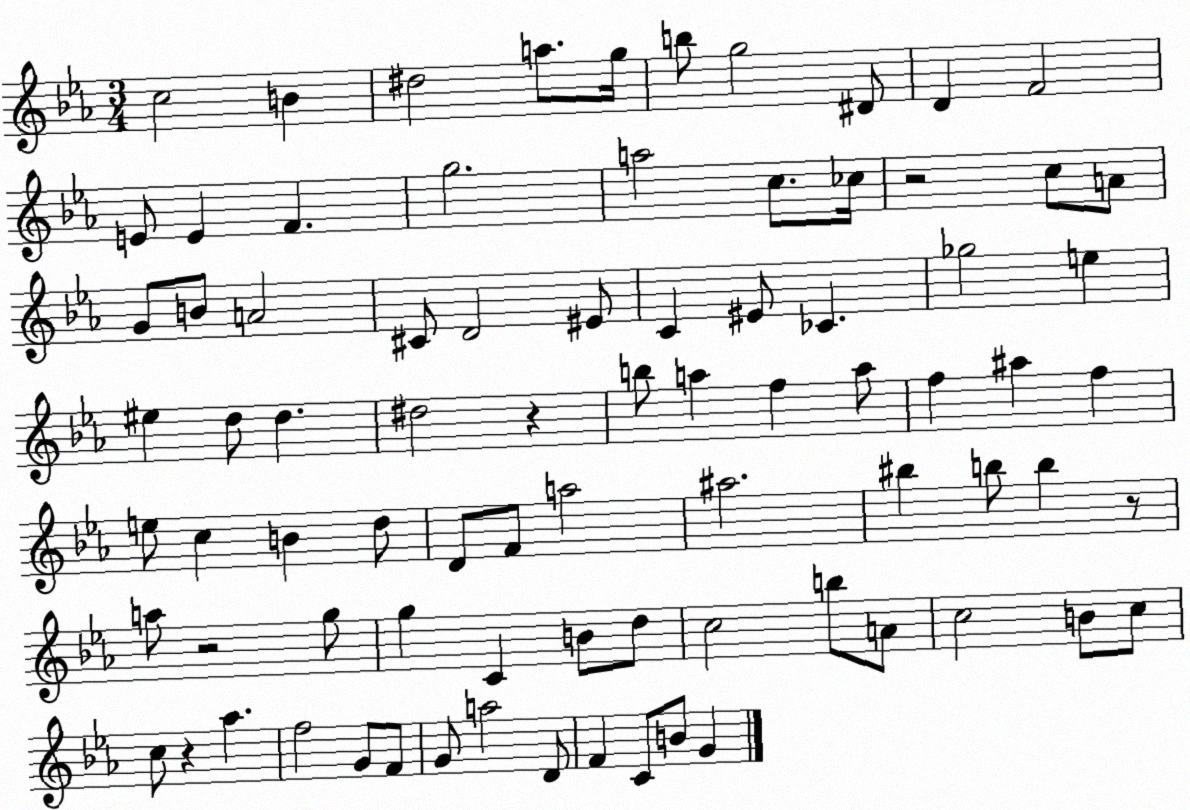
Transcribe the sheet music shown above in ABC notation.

X:1
T:
M:3/4
L:1/8
K:Eb
c4 =B2 | ^d4 =a3/2 g/2 | =b g4 ^D | D2 F4 |
=E =E2 F3 | g6 | =a4 c3/2 _c/2 | z4 c =A |
G =B =A4 | ^C D4 ^E | C2 ^E _C3 | _g4 =e2 |
^e2 d d3 | ^d4 z2 | =b =a2 f2 =a | f2 ^a2 f2 |
=e c2 =B2 d | D F =a4 | ^a6 | ^b2 =b =b2 z |
=a z4 g | g2 C2 =B d | c4 =b =A | c4 =B c |
c z2 a3 | f4 G F | G =a4 D | F2 C =B G2 |]